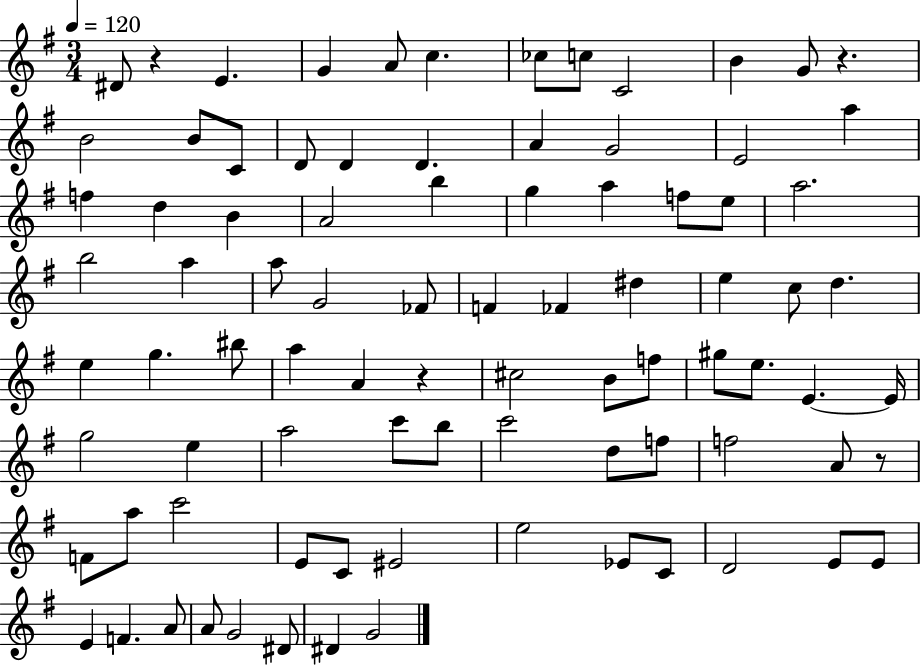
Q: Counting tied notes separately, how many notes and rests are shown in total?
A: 87